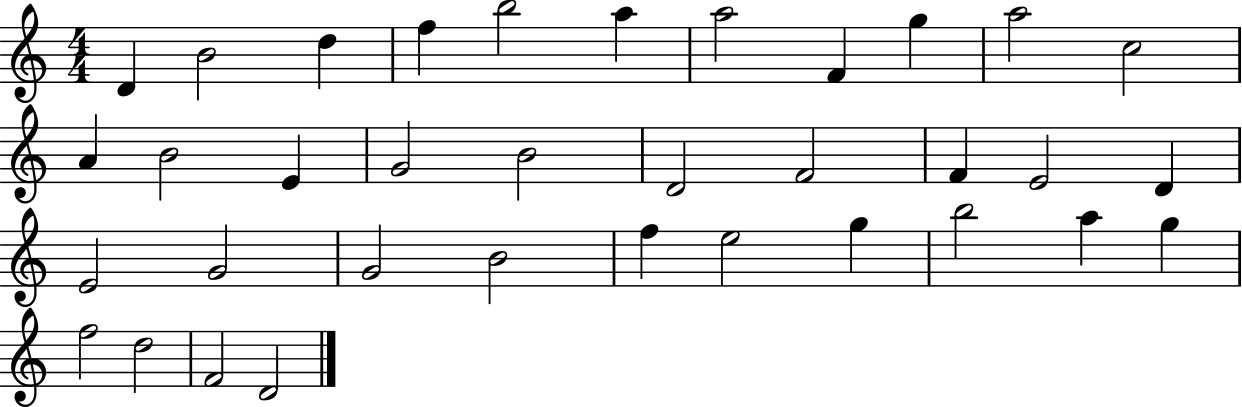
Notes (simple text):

D4/q B4/h D5/q F5/q B5/h A5/q A5/h F4/q G5/q A5/h C5/h A4/q B4/h E4/q G4/h B4/h D4/h F4/h F4/q E4/h D4/q E4/h G4/h G4/h B4/h F5/q E5/h G5/q B5/h A5/q G5/q F5/h D5/h F4/h D4/h